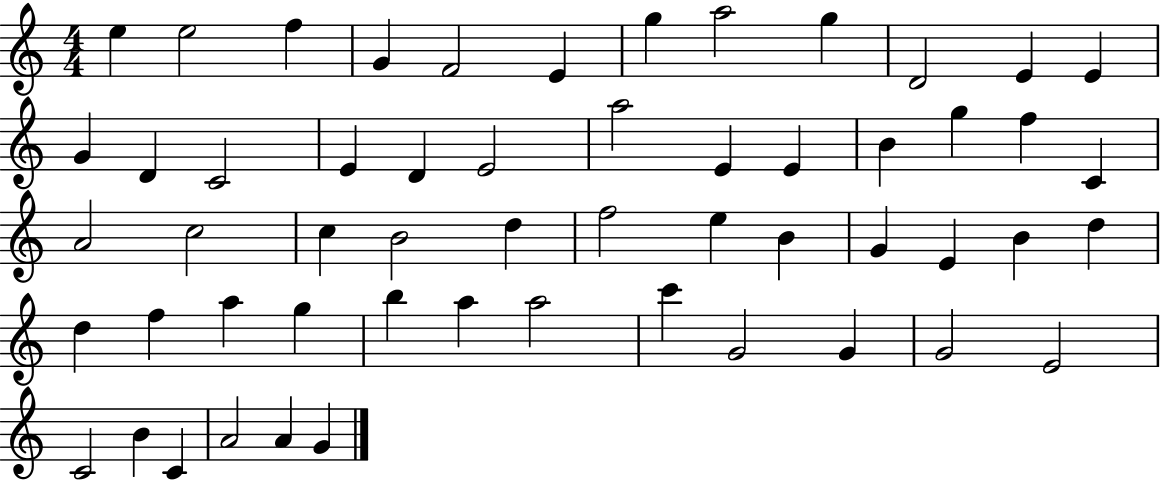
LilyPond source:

{
  \clef treble
  \numericTimeSignature
  \time 4/4
  \key c \major
  e''4 e''2 f''4 | g'4 f'2 e'4 | g''4 a''2 g''4 | d'2 e'4 e'4 | \break g'4 d'4 c'2 | e'4 d'4 e'2 | a''2 e'4 e'4 | b'4 g''4 f''4 c'4 | \break a'2 c''2 | c''4 b'2 d''4 | f''2 e''4 b'4 | g'4 e'4 b'4 d''4 | \break d''4 f''4 a''4 g''4 | b''4 a''4 a''2 | c'''4 g'2 g'4 | g'2 e'2 | \break c'2 b'4 c'4 | a'2 a'4 g'4 | \bar "|."
}